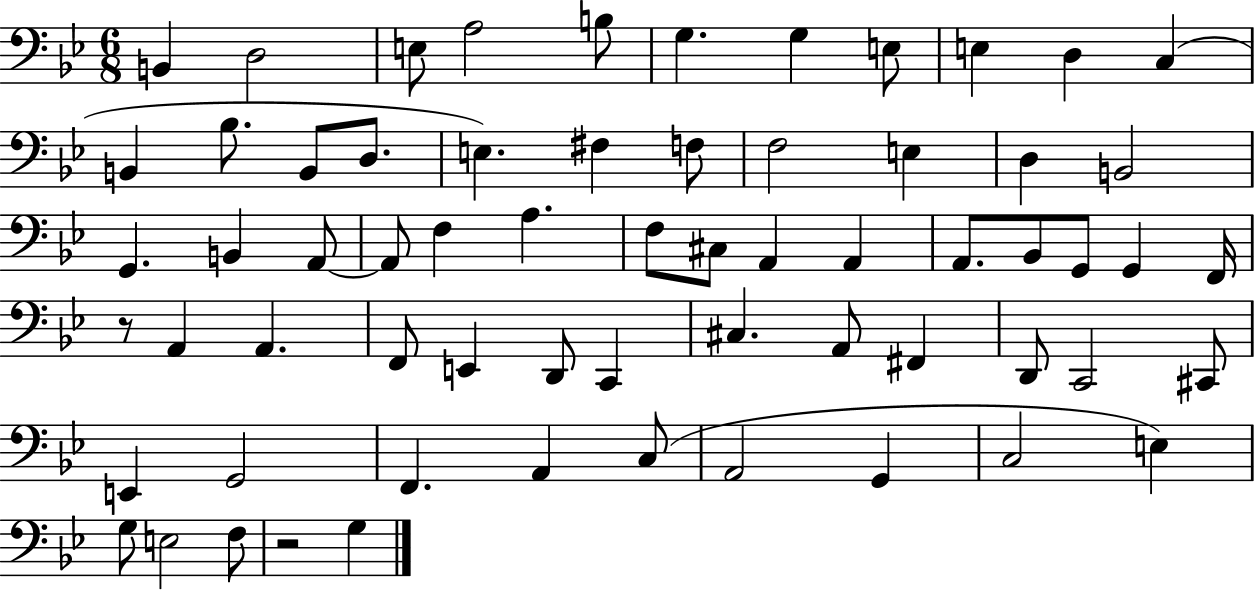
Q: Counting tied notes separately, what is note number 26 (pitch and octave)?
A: A2